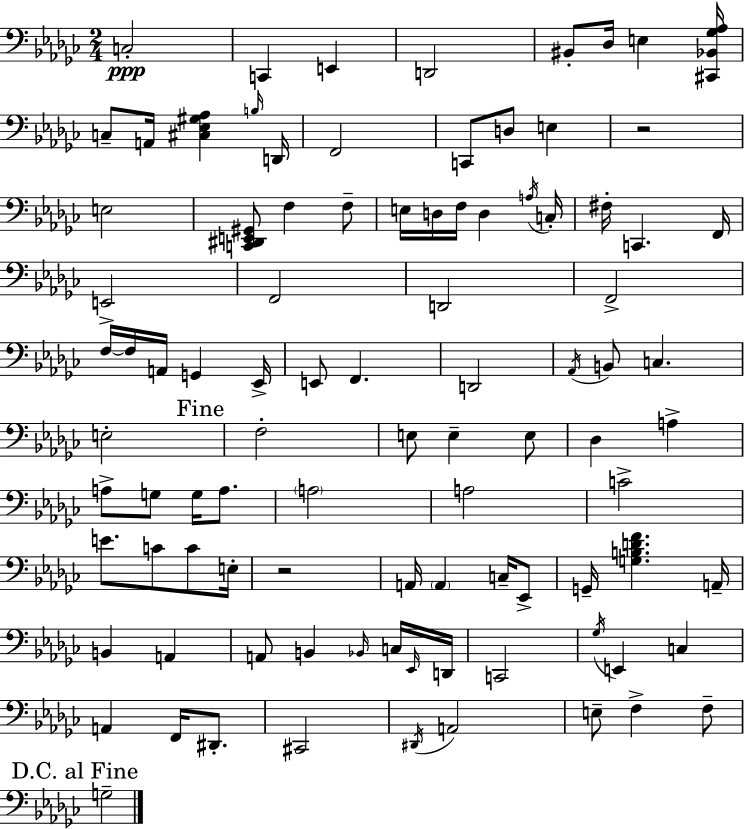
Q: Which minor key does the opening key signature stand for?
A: Eb minor